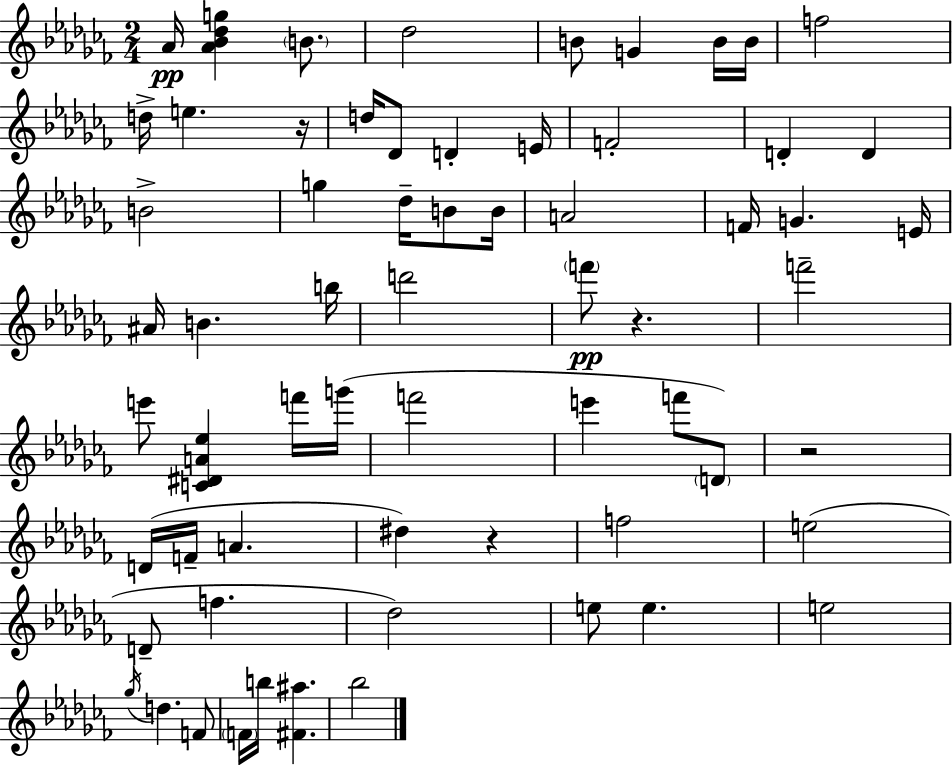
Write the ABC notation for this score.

X:1
T:
M:2/4
L:1/8
K:Abm
!pp!A/2 [ABd=g]2 =B3/2 | d4 | =B =G2 =B/2 =B/2 | =f4 |
!accent!=d/2 =e3 z/2 | =d/2 _D .=D2 =E/2 | .=F4 | .=D2 =D2 |
!accent!=B4 | =g2 !tenuto!d/2 =B =B/2 | =A4 | =F/2 =G3 =E/2 |
^A/2 =B3 =b/2 | =d'4 | !pp!=f' z3 | !tenuto!=f'4 |
=e' [=C^D=A_e]2 =f'/2 (=g'/2 | =f'4 | =e'2 =f' =D) | z4 |
(=D/2 !tenuto!=F/2 =A3 | ^d2) z2 | =f4 | (=e4 |
!tenuto!=D =f3 | d4) | =e =e3 | =e4 |
{/g/2} =d3 =F | =F/2 =b/2 [^F^a]3 | b4 |]